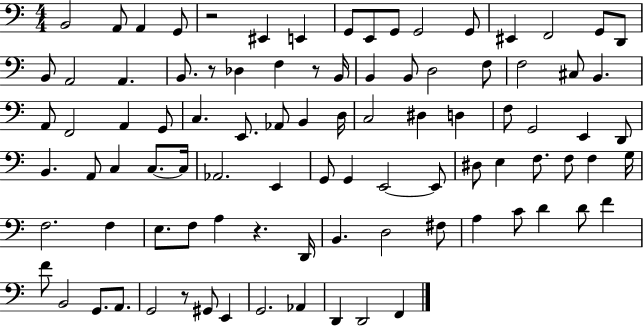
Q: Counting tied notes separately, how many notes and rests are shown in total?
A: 93